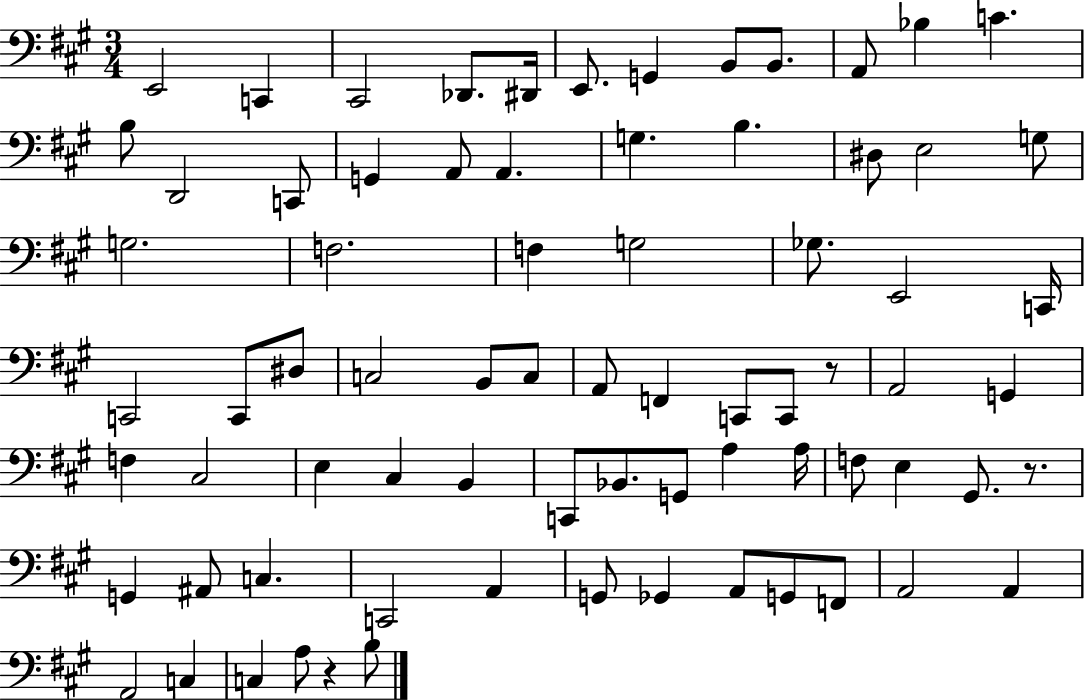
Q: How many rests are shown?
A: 3